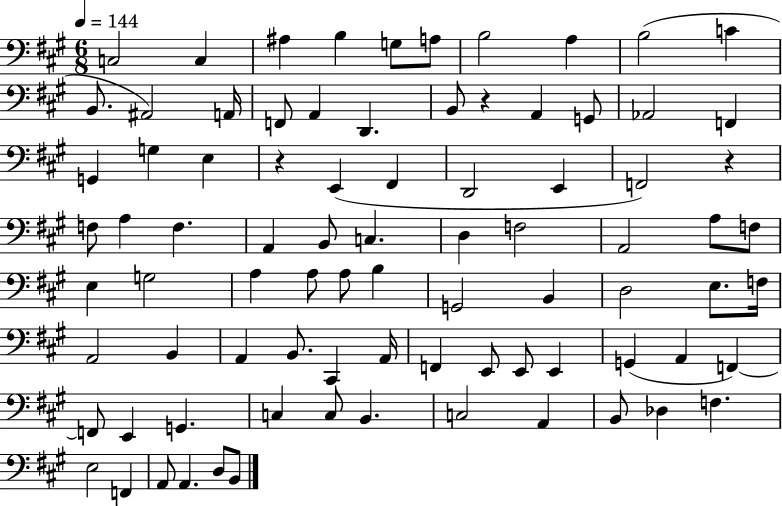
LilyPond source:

{
  \clef bass
  \numericTimeSignature
  \time 6/8
  \key a \major
  \tempo 4 = 144
  c2 c4 | ais4 b4 g8 a8 | b2 a4 | b2( c'4 | \break b,8. ais,2) a,16 | f,8 a,4 d,4. | b,8 r4 a,4 g,8 | aes,2 f,4 | \break g,4 g4 e4 | r4 e,4( fis,4 | d,2 e,4 | f,2) r4 | \break f8 a4 f4. | a,4 b,8 c4. | d4 f2 | a,2 a8 f8 | \break e4 g2 | a4 a8 a8 b4 | g,2 b,4 | d2 e8. f16 | \break a,2 b,4 | a,4 b,8. cis,4 a,16 | f,4 e,8 e,8 e,4 | g,4( a,4 f,4~) | \break f,8 e,4 g,4. | c4 c8 b,4. | c2 a,4 | b,8 des4 f4. | \break e2 f,4 | a,8 a,4. d8 b,8 | \bar "|."
}